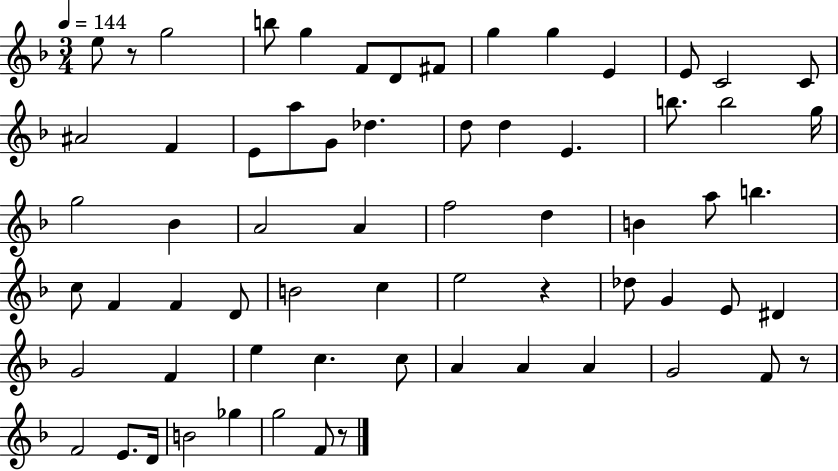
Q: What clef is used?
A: treble